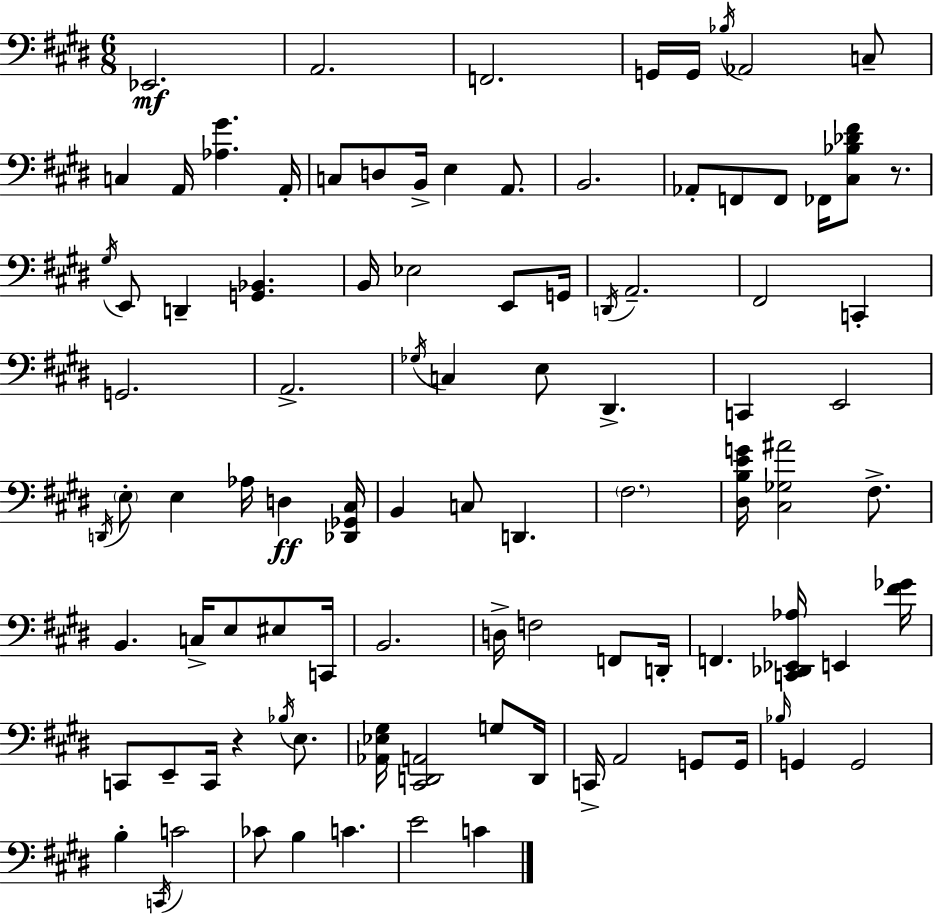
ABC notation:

X:1
T:
M:6/8
L:1/8
K:E clef=bass
!mf!_E,,6 | A,,6 | =F,,6 | =G,,/2 =G,,/2 {/_B,/2} _A,,4 !tenuto!=C, |
=C,2 A,,/2 [_A,G]3 .=A,,/2 | =C, =D, !accent!B,,/2 E,2 A,,3/2 | B,,6 | ._A,, =F,, =F,, _F,,/2 [C,_B,_D^F] z3/2 |
{/G,/2} E,, !tenuto!=D,,2 [=G,,_B,,]3 | B,,/2 _E,4 =E,, =G,,/2 | {/=D,,/2} !tenuto!A,,6 | F,,4 .=C,,2 |
=G,,6 | !accent!A,,6 | {/_G,/2} =C,2 E, !accent!D,,3 | =C,,2 E,,4 |
{/=D,,/2} .E, E,2 _A,/2 !ff!=D,2 [_D,,_G,,C,]/2 | B,,2 =C, =D,,3 | F,6 | [D,B,E=G]/2 [C,_G,^A]4 !accent!F,3/2 |
B,,3 !accent!=C,/2 E, ^E, =C,,/2 | B,,6 | !accent!=D,/2 =F,4 =F,, .=D,,/2 | =F,,3 [=C,,_D,,_E,,_A,]/2 =E,,2 [^F_G]/2 |
=C,, !tenuto!E,, =C,,/2 z2 {/_B,/2} E,3/2 | [_A,,_E,G,]/2 [C,,=D,,=A,,]4 =G, =D,,/2 | !accent!=C,,/2 A,,4 =G,, =G,,/2 | {_B,/2} =G,,2 =G,,4 |
.B,2 {/=C,,/2} =C4 | _C B,2 =C3 | E4 =C2 |]